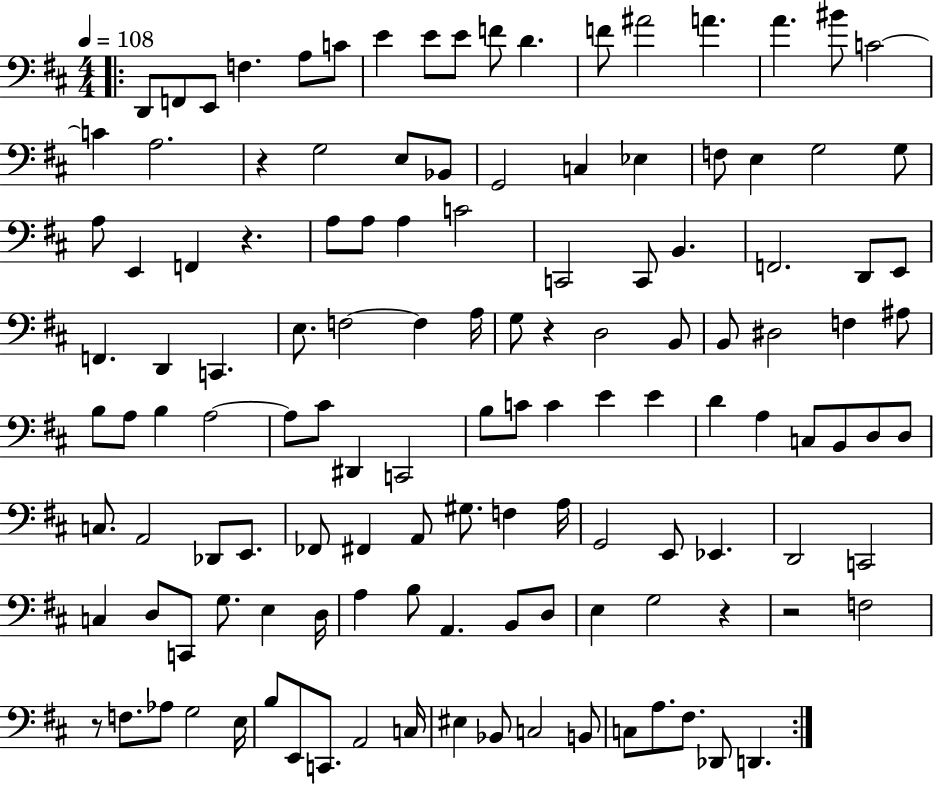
X:1
T:
M:4/4
L:1/8
Q:1/4=108
K:D clef=bass
|: D,, =F,, E,, =F,3 A, =C | E2 E E =F D3 | =F ^A4 =A3 | A3 ^B =C4- |
=C2 A,6 | z2 G,4 E, _B,, | G,,4 =C,2 _E,2 | =F, E,2 G,4 G, |
A, E,,2 =F,,2 z3 | A, A, A,2 =C4 | =C,,4 =C,, B,,3 | =F,,6 D,, E,, |
=F,,3 D,,2 =C,,3 | E,3/2 =F,4- =F,2 A,/2 | G, z2 D,4 B,, | B,, ^D,4 =F,2 ^A, |
B, A, B,2 A,4- | A, C ^D,,2 =C,,4 | B, =C =C2 E2 E2 | D2 A,2 =C, B,, D, D, |
=C,3/2 A,,4 _D,, E,,3/2 | _F,, ^F,,2 A,, ^G,3/2 =F,2 A,/2 | G,,4 E,, _E,,3 | D,,4 =C,,4 |
=C,2 D, =C,, G,3/2 E,2 D,/2 | A,2 B, A,,3 B,, D, | E,2 G,4 z2 | z4 =F,4 |
z =F,3/2 _A, G,4 E,/2 | B, E,, =C,,3/2 A,,4 =C,/2 | ^E,2 _B,, =C,4 =B,, | =C, A,3/2 F,3/2 _D,, =D,,3 :|